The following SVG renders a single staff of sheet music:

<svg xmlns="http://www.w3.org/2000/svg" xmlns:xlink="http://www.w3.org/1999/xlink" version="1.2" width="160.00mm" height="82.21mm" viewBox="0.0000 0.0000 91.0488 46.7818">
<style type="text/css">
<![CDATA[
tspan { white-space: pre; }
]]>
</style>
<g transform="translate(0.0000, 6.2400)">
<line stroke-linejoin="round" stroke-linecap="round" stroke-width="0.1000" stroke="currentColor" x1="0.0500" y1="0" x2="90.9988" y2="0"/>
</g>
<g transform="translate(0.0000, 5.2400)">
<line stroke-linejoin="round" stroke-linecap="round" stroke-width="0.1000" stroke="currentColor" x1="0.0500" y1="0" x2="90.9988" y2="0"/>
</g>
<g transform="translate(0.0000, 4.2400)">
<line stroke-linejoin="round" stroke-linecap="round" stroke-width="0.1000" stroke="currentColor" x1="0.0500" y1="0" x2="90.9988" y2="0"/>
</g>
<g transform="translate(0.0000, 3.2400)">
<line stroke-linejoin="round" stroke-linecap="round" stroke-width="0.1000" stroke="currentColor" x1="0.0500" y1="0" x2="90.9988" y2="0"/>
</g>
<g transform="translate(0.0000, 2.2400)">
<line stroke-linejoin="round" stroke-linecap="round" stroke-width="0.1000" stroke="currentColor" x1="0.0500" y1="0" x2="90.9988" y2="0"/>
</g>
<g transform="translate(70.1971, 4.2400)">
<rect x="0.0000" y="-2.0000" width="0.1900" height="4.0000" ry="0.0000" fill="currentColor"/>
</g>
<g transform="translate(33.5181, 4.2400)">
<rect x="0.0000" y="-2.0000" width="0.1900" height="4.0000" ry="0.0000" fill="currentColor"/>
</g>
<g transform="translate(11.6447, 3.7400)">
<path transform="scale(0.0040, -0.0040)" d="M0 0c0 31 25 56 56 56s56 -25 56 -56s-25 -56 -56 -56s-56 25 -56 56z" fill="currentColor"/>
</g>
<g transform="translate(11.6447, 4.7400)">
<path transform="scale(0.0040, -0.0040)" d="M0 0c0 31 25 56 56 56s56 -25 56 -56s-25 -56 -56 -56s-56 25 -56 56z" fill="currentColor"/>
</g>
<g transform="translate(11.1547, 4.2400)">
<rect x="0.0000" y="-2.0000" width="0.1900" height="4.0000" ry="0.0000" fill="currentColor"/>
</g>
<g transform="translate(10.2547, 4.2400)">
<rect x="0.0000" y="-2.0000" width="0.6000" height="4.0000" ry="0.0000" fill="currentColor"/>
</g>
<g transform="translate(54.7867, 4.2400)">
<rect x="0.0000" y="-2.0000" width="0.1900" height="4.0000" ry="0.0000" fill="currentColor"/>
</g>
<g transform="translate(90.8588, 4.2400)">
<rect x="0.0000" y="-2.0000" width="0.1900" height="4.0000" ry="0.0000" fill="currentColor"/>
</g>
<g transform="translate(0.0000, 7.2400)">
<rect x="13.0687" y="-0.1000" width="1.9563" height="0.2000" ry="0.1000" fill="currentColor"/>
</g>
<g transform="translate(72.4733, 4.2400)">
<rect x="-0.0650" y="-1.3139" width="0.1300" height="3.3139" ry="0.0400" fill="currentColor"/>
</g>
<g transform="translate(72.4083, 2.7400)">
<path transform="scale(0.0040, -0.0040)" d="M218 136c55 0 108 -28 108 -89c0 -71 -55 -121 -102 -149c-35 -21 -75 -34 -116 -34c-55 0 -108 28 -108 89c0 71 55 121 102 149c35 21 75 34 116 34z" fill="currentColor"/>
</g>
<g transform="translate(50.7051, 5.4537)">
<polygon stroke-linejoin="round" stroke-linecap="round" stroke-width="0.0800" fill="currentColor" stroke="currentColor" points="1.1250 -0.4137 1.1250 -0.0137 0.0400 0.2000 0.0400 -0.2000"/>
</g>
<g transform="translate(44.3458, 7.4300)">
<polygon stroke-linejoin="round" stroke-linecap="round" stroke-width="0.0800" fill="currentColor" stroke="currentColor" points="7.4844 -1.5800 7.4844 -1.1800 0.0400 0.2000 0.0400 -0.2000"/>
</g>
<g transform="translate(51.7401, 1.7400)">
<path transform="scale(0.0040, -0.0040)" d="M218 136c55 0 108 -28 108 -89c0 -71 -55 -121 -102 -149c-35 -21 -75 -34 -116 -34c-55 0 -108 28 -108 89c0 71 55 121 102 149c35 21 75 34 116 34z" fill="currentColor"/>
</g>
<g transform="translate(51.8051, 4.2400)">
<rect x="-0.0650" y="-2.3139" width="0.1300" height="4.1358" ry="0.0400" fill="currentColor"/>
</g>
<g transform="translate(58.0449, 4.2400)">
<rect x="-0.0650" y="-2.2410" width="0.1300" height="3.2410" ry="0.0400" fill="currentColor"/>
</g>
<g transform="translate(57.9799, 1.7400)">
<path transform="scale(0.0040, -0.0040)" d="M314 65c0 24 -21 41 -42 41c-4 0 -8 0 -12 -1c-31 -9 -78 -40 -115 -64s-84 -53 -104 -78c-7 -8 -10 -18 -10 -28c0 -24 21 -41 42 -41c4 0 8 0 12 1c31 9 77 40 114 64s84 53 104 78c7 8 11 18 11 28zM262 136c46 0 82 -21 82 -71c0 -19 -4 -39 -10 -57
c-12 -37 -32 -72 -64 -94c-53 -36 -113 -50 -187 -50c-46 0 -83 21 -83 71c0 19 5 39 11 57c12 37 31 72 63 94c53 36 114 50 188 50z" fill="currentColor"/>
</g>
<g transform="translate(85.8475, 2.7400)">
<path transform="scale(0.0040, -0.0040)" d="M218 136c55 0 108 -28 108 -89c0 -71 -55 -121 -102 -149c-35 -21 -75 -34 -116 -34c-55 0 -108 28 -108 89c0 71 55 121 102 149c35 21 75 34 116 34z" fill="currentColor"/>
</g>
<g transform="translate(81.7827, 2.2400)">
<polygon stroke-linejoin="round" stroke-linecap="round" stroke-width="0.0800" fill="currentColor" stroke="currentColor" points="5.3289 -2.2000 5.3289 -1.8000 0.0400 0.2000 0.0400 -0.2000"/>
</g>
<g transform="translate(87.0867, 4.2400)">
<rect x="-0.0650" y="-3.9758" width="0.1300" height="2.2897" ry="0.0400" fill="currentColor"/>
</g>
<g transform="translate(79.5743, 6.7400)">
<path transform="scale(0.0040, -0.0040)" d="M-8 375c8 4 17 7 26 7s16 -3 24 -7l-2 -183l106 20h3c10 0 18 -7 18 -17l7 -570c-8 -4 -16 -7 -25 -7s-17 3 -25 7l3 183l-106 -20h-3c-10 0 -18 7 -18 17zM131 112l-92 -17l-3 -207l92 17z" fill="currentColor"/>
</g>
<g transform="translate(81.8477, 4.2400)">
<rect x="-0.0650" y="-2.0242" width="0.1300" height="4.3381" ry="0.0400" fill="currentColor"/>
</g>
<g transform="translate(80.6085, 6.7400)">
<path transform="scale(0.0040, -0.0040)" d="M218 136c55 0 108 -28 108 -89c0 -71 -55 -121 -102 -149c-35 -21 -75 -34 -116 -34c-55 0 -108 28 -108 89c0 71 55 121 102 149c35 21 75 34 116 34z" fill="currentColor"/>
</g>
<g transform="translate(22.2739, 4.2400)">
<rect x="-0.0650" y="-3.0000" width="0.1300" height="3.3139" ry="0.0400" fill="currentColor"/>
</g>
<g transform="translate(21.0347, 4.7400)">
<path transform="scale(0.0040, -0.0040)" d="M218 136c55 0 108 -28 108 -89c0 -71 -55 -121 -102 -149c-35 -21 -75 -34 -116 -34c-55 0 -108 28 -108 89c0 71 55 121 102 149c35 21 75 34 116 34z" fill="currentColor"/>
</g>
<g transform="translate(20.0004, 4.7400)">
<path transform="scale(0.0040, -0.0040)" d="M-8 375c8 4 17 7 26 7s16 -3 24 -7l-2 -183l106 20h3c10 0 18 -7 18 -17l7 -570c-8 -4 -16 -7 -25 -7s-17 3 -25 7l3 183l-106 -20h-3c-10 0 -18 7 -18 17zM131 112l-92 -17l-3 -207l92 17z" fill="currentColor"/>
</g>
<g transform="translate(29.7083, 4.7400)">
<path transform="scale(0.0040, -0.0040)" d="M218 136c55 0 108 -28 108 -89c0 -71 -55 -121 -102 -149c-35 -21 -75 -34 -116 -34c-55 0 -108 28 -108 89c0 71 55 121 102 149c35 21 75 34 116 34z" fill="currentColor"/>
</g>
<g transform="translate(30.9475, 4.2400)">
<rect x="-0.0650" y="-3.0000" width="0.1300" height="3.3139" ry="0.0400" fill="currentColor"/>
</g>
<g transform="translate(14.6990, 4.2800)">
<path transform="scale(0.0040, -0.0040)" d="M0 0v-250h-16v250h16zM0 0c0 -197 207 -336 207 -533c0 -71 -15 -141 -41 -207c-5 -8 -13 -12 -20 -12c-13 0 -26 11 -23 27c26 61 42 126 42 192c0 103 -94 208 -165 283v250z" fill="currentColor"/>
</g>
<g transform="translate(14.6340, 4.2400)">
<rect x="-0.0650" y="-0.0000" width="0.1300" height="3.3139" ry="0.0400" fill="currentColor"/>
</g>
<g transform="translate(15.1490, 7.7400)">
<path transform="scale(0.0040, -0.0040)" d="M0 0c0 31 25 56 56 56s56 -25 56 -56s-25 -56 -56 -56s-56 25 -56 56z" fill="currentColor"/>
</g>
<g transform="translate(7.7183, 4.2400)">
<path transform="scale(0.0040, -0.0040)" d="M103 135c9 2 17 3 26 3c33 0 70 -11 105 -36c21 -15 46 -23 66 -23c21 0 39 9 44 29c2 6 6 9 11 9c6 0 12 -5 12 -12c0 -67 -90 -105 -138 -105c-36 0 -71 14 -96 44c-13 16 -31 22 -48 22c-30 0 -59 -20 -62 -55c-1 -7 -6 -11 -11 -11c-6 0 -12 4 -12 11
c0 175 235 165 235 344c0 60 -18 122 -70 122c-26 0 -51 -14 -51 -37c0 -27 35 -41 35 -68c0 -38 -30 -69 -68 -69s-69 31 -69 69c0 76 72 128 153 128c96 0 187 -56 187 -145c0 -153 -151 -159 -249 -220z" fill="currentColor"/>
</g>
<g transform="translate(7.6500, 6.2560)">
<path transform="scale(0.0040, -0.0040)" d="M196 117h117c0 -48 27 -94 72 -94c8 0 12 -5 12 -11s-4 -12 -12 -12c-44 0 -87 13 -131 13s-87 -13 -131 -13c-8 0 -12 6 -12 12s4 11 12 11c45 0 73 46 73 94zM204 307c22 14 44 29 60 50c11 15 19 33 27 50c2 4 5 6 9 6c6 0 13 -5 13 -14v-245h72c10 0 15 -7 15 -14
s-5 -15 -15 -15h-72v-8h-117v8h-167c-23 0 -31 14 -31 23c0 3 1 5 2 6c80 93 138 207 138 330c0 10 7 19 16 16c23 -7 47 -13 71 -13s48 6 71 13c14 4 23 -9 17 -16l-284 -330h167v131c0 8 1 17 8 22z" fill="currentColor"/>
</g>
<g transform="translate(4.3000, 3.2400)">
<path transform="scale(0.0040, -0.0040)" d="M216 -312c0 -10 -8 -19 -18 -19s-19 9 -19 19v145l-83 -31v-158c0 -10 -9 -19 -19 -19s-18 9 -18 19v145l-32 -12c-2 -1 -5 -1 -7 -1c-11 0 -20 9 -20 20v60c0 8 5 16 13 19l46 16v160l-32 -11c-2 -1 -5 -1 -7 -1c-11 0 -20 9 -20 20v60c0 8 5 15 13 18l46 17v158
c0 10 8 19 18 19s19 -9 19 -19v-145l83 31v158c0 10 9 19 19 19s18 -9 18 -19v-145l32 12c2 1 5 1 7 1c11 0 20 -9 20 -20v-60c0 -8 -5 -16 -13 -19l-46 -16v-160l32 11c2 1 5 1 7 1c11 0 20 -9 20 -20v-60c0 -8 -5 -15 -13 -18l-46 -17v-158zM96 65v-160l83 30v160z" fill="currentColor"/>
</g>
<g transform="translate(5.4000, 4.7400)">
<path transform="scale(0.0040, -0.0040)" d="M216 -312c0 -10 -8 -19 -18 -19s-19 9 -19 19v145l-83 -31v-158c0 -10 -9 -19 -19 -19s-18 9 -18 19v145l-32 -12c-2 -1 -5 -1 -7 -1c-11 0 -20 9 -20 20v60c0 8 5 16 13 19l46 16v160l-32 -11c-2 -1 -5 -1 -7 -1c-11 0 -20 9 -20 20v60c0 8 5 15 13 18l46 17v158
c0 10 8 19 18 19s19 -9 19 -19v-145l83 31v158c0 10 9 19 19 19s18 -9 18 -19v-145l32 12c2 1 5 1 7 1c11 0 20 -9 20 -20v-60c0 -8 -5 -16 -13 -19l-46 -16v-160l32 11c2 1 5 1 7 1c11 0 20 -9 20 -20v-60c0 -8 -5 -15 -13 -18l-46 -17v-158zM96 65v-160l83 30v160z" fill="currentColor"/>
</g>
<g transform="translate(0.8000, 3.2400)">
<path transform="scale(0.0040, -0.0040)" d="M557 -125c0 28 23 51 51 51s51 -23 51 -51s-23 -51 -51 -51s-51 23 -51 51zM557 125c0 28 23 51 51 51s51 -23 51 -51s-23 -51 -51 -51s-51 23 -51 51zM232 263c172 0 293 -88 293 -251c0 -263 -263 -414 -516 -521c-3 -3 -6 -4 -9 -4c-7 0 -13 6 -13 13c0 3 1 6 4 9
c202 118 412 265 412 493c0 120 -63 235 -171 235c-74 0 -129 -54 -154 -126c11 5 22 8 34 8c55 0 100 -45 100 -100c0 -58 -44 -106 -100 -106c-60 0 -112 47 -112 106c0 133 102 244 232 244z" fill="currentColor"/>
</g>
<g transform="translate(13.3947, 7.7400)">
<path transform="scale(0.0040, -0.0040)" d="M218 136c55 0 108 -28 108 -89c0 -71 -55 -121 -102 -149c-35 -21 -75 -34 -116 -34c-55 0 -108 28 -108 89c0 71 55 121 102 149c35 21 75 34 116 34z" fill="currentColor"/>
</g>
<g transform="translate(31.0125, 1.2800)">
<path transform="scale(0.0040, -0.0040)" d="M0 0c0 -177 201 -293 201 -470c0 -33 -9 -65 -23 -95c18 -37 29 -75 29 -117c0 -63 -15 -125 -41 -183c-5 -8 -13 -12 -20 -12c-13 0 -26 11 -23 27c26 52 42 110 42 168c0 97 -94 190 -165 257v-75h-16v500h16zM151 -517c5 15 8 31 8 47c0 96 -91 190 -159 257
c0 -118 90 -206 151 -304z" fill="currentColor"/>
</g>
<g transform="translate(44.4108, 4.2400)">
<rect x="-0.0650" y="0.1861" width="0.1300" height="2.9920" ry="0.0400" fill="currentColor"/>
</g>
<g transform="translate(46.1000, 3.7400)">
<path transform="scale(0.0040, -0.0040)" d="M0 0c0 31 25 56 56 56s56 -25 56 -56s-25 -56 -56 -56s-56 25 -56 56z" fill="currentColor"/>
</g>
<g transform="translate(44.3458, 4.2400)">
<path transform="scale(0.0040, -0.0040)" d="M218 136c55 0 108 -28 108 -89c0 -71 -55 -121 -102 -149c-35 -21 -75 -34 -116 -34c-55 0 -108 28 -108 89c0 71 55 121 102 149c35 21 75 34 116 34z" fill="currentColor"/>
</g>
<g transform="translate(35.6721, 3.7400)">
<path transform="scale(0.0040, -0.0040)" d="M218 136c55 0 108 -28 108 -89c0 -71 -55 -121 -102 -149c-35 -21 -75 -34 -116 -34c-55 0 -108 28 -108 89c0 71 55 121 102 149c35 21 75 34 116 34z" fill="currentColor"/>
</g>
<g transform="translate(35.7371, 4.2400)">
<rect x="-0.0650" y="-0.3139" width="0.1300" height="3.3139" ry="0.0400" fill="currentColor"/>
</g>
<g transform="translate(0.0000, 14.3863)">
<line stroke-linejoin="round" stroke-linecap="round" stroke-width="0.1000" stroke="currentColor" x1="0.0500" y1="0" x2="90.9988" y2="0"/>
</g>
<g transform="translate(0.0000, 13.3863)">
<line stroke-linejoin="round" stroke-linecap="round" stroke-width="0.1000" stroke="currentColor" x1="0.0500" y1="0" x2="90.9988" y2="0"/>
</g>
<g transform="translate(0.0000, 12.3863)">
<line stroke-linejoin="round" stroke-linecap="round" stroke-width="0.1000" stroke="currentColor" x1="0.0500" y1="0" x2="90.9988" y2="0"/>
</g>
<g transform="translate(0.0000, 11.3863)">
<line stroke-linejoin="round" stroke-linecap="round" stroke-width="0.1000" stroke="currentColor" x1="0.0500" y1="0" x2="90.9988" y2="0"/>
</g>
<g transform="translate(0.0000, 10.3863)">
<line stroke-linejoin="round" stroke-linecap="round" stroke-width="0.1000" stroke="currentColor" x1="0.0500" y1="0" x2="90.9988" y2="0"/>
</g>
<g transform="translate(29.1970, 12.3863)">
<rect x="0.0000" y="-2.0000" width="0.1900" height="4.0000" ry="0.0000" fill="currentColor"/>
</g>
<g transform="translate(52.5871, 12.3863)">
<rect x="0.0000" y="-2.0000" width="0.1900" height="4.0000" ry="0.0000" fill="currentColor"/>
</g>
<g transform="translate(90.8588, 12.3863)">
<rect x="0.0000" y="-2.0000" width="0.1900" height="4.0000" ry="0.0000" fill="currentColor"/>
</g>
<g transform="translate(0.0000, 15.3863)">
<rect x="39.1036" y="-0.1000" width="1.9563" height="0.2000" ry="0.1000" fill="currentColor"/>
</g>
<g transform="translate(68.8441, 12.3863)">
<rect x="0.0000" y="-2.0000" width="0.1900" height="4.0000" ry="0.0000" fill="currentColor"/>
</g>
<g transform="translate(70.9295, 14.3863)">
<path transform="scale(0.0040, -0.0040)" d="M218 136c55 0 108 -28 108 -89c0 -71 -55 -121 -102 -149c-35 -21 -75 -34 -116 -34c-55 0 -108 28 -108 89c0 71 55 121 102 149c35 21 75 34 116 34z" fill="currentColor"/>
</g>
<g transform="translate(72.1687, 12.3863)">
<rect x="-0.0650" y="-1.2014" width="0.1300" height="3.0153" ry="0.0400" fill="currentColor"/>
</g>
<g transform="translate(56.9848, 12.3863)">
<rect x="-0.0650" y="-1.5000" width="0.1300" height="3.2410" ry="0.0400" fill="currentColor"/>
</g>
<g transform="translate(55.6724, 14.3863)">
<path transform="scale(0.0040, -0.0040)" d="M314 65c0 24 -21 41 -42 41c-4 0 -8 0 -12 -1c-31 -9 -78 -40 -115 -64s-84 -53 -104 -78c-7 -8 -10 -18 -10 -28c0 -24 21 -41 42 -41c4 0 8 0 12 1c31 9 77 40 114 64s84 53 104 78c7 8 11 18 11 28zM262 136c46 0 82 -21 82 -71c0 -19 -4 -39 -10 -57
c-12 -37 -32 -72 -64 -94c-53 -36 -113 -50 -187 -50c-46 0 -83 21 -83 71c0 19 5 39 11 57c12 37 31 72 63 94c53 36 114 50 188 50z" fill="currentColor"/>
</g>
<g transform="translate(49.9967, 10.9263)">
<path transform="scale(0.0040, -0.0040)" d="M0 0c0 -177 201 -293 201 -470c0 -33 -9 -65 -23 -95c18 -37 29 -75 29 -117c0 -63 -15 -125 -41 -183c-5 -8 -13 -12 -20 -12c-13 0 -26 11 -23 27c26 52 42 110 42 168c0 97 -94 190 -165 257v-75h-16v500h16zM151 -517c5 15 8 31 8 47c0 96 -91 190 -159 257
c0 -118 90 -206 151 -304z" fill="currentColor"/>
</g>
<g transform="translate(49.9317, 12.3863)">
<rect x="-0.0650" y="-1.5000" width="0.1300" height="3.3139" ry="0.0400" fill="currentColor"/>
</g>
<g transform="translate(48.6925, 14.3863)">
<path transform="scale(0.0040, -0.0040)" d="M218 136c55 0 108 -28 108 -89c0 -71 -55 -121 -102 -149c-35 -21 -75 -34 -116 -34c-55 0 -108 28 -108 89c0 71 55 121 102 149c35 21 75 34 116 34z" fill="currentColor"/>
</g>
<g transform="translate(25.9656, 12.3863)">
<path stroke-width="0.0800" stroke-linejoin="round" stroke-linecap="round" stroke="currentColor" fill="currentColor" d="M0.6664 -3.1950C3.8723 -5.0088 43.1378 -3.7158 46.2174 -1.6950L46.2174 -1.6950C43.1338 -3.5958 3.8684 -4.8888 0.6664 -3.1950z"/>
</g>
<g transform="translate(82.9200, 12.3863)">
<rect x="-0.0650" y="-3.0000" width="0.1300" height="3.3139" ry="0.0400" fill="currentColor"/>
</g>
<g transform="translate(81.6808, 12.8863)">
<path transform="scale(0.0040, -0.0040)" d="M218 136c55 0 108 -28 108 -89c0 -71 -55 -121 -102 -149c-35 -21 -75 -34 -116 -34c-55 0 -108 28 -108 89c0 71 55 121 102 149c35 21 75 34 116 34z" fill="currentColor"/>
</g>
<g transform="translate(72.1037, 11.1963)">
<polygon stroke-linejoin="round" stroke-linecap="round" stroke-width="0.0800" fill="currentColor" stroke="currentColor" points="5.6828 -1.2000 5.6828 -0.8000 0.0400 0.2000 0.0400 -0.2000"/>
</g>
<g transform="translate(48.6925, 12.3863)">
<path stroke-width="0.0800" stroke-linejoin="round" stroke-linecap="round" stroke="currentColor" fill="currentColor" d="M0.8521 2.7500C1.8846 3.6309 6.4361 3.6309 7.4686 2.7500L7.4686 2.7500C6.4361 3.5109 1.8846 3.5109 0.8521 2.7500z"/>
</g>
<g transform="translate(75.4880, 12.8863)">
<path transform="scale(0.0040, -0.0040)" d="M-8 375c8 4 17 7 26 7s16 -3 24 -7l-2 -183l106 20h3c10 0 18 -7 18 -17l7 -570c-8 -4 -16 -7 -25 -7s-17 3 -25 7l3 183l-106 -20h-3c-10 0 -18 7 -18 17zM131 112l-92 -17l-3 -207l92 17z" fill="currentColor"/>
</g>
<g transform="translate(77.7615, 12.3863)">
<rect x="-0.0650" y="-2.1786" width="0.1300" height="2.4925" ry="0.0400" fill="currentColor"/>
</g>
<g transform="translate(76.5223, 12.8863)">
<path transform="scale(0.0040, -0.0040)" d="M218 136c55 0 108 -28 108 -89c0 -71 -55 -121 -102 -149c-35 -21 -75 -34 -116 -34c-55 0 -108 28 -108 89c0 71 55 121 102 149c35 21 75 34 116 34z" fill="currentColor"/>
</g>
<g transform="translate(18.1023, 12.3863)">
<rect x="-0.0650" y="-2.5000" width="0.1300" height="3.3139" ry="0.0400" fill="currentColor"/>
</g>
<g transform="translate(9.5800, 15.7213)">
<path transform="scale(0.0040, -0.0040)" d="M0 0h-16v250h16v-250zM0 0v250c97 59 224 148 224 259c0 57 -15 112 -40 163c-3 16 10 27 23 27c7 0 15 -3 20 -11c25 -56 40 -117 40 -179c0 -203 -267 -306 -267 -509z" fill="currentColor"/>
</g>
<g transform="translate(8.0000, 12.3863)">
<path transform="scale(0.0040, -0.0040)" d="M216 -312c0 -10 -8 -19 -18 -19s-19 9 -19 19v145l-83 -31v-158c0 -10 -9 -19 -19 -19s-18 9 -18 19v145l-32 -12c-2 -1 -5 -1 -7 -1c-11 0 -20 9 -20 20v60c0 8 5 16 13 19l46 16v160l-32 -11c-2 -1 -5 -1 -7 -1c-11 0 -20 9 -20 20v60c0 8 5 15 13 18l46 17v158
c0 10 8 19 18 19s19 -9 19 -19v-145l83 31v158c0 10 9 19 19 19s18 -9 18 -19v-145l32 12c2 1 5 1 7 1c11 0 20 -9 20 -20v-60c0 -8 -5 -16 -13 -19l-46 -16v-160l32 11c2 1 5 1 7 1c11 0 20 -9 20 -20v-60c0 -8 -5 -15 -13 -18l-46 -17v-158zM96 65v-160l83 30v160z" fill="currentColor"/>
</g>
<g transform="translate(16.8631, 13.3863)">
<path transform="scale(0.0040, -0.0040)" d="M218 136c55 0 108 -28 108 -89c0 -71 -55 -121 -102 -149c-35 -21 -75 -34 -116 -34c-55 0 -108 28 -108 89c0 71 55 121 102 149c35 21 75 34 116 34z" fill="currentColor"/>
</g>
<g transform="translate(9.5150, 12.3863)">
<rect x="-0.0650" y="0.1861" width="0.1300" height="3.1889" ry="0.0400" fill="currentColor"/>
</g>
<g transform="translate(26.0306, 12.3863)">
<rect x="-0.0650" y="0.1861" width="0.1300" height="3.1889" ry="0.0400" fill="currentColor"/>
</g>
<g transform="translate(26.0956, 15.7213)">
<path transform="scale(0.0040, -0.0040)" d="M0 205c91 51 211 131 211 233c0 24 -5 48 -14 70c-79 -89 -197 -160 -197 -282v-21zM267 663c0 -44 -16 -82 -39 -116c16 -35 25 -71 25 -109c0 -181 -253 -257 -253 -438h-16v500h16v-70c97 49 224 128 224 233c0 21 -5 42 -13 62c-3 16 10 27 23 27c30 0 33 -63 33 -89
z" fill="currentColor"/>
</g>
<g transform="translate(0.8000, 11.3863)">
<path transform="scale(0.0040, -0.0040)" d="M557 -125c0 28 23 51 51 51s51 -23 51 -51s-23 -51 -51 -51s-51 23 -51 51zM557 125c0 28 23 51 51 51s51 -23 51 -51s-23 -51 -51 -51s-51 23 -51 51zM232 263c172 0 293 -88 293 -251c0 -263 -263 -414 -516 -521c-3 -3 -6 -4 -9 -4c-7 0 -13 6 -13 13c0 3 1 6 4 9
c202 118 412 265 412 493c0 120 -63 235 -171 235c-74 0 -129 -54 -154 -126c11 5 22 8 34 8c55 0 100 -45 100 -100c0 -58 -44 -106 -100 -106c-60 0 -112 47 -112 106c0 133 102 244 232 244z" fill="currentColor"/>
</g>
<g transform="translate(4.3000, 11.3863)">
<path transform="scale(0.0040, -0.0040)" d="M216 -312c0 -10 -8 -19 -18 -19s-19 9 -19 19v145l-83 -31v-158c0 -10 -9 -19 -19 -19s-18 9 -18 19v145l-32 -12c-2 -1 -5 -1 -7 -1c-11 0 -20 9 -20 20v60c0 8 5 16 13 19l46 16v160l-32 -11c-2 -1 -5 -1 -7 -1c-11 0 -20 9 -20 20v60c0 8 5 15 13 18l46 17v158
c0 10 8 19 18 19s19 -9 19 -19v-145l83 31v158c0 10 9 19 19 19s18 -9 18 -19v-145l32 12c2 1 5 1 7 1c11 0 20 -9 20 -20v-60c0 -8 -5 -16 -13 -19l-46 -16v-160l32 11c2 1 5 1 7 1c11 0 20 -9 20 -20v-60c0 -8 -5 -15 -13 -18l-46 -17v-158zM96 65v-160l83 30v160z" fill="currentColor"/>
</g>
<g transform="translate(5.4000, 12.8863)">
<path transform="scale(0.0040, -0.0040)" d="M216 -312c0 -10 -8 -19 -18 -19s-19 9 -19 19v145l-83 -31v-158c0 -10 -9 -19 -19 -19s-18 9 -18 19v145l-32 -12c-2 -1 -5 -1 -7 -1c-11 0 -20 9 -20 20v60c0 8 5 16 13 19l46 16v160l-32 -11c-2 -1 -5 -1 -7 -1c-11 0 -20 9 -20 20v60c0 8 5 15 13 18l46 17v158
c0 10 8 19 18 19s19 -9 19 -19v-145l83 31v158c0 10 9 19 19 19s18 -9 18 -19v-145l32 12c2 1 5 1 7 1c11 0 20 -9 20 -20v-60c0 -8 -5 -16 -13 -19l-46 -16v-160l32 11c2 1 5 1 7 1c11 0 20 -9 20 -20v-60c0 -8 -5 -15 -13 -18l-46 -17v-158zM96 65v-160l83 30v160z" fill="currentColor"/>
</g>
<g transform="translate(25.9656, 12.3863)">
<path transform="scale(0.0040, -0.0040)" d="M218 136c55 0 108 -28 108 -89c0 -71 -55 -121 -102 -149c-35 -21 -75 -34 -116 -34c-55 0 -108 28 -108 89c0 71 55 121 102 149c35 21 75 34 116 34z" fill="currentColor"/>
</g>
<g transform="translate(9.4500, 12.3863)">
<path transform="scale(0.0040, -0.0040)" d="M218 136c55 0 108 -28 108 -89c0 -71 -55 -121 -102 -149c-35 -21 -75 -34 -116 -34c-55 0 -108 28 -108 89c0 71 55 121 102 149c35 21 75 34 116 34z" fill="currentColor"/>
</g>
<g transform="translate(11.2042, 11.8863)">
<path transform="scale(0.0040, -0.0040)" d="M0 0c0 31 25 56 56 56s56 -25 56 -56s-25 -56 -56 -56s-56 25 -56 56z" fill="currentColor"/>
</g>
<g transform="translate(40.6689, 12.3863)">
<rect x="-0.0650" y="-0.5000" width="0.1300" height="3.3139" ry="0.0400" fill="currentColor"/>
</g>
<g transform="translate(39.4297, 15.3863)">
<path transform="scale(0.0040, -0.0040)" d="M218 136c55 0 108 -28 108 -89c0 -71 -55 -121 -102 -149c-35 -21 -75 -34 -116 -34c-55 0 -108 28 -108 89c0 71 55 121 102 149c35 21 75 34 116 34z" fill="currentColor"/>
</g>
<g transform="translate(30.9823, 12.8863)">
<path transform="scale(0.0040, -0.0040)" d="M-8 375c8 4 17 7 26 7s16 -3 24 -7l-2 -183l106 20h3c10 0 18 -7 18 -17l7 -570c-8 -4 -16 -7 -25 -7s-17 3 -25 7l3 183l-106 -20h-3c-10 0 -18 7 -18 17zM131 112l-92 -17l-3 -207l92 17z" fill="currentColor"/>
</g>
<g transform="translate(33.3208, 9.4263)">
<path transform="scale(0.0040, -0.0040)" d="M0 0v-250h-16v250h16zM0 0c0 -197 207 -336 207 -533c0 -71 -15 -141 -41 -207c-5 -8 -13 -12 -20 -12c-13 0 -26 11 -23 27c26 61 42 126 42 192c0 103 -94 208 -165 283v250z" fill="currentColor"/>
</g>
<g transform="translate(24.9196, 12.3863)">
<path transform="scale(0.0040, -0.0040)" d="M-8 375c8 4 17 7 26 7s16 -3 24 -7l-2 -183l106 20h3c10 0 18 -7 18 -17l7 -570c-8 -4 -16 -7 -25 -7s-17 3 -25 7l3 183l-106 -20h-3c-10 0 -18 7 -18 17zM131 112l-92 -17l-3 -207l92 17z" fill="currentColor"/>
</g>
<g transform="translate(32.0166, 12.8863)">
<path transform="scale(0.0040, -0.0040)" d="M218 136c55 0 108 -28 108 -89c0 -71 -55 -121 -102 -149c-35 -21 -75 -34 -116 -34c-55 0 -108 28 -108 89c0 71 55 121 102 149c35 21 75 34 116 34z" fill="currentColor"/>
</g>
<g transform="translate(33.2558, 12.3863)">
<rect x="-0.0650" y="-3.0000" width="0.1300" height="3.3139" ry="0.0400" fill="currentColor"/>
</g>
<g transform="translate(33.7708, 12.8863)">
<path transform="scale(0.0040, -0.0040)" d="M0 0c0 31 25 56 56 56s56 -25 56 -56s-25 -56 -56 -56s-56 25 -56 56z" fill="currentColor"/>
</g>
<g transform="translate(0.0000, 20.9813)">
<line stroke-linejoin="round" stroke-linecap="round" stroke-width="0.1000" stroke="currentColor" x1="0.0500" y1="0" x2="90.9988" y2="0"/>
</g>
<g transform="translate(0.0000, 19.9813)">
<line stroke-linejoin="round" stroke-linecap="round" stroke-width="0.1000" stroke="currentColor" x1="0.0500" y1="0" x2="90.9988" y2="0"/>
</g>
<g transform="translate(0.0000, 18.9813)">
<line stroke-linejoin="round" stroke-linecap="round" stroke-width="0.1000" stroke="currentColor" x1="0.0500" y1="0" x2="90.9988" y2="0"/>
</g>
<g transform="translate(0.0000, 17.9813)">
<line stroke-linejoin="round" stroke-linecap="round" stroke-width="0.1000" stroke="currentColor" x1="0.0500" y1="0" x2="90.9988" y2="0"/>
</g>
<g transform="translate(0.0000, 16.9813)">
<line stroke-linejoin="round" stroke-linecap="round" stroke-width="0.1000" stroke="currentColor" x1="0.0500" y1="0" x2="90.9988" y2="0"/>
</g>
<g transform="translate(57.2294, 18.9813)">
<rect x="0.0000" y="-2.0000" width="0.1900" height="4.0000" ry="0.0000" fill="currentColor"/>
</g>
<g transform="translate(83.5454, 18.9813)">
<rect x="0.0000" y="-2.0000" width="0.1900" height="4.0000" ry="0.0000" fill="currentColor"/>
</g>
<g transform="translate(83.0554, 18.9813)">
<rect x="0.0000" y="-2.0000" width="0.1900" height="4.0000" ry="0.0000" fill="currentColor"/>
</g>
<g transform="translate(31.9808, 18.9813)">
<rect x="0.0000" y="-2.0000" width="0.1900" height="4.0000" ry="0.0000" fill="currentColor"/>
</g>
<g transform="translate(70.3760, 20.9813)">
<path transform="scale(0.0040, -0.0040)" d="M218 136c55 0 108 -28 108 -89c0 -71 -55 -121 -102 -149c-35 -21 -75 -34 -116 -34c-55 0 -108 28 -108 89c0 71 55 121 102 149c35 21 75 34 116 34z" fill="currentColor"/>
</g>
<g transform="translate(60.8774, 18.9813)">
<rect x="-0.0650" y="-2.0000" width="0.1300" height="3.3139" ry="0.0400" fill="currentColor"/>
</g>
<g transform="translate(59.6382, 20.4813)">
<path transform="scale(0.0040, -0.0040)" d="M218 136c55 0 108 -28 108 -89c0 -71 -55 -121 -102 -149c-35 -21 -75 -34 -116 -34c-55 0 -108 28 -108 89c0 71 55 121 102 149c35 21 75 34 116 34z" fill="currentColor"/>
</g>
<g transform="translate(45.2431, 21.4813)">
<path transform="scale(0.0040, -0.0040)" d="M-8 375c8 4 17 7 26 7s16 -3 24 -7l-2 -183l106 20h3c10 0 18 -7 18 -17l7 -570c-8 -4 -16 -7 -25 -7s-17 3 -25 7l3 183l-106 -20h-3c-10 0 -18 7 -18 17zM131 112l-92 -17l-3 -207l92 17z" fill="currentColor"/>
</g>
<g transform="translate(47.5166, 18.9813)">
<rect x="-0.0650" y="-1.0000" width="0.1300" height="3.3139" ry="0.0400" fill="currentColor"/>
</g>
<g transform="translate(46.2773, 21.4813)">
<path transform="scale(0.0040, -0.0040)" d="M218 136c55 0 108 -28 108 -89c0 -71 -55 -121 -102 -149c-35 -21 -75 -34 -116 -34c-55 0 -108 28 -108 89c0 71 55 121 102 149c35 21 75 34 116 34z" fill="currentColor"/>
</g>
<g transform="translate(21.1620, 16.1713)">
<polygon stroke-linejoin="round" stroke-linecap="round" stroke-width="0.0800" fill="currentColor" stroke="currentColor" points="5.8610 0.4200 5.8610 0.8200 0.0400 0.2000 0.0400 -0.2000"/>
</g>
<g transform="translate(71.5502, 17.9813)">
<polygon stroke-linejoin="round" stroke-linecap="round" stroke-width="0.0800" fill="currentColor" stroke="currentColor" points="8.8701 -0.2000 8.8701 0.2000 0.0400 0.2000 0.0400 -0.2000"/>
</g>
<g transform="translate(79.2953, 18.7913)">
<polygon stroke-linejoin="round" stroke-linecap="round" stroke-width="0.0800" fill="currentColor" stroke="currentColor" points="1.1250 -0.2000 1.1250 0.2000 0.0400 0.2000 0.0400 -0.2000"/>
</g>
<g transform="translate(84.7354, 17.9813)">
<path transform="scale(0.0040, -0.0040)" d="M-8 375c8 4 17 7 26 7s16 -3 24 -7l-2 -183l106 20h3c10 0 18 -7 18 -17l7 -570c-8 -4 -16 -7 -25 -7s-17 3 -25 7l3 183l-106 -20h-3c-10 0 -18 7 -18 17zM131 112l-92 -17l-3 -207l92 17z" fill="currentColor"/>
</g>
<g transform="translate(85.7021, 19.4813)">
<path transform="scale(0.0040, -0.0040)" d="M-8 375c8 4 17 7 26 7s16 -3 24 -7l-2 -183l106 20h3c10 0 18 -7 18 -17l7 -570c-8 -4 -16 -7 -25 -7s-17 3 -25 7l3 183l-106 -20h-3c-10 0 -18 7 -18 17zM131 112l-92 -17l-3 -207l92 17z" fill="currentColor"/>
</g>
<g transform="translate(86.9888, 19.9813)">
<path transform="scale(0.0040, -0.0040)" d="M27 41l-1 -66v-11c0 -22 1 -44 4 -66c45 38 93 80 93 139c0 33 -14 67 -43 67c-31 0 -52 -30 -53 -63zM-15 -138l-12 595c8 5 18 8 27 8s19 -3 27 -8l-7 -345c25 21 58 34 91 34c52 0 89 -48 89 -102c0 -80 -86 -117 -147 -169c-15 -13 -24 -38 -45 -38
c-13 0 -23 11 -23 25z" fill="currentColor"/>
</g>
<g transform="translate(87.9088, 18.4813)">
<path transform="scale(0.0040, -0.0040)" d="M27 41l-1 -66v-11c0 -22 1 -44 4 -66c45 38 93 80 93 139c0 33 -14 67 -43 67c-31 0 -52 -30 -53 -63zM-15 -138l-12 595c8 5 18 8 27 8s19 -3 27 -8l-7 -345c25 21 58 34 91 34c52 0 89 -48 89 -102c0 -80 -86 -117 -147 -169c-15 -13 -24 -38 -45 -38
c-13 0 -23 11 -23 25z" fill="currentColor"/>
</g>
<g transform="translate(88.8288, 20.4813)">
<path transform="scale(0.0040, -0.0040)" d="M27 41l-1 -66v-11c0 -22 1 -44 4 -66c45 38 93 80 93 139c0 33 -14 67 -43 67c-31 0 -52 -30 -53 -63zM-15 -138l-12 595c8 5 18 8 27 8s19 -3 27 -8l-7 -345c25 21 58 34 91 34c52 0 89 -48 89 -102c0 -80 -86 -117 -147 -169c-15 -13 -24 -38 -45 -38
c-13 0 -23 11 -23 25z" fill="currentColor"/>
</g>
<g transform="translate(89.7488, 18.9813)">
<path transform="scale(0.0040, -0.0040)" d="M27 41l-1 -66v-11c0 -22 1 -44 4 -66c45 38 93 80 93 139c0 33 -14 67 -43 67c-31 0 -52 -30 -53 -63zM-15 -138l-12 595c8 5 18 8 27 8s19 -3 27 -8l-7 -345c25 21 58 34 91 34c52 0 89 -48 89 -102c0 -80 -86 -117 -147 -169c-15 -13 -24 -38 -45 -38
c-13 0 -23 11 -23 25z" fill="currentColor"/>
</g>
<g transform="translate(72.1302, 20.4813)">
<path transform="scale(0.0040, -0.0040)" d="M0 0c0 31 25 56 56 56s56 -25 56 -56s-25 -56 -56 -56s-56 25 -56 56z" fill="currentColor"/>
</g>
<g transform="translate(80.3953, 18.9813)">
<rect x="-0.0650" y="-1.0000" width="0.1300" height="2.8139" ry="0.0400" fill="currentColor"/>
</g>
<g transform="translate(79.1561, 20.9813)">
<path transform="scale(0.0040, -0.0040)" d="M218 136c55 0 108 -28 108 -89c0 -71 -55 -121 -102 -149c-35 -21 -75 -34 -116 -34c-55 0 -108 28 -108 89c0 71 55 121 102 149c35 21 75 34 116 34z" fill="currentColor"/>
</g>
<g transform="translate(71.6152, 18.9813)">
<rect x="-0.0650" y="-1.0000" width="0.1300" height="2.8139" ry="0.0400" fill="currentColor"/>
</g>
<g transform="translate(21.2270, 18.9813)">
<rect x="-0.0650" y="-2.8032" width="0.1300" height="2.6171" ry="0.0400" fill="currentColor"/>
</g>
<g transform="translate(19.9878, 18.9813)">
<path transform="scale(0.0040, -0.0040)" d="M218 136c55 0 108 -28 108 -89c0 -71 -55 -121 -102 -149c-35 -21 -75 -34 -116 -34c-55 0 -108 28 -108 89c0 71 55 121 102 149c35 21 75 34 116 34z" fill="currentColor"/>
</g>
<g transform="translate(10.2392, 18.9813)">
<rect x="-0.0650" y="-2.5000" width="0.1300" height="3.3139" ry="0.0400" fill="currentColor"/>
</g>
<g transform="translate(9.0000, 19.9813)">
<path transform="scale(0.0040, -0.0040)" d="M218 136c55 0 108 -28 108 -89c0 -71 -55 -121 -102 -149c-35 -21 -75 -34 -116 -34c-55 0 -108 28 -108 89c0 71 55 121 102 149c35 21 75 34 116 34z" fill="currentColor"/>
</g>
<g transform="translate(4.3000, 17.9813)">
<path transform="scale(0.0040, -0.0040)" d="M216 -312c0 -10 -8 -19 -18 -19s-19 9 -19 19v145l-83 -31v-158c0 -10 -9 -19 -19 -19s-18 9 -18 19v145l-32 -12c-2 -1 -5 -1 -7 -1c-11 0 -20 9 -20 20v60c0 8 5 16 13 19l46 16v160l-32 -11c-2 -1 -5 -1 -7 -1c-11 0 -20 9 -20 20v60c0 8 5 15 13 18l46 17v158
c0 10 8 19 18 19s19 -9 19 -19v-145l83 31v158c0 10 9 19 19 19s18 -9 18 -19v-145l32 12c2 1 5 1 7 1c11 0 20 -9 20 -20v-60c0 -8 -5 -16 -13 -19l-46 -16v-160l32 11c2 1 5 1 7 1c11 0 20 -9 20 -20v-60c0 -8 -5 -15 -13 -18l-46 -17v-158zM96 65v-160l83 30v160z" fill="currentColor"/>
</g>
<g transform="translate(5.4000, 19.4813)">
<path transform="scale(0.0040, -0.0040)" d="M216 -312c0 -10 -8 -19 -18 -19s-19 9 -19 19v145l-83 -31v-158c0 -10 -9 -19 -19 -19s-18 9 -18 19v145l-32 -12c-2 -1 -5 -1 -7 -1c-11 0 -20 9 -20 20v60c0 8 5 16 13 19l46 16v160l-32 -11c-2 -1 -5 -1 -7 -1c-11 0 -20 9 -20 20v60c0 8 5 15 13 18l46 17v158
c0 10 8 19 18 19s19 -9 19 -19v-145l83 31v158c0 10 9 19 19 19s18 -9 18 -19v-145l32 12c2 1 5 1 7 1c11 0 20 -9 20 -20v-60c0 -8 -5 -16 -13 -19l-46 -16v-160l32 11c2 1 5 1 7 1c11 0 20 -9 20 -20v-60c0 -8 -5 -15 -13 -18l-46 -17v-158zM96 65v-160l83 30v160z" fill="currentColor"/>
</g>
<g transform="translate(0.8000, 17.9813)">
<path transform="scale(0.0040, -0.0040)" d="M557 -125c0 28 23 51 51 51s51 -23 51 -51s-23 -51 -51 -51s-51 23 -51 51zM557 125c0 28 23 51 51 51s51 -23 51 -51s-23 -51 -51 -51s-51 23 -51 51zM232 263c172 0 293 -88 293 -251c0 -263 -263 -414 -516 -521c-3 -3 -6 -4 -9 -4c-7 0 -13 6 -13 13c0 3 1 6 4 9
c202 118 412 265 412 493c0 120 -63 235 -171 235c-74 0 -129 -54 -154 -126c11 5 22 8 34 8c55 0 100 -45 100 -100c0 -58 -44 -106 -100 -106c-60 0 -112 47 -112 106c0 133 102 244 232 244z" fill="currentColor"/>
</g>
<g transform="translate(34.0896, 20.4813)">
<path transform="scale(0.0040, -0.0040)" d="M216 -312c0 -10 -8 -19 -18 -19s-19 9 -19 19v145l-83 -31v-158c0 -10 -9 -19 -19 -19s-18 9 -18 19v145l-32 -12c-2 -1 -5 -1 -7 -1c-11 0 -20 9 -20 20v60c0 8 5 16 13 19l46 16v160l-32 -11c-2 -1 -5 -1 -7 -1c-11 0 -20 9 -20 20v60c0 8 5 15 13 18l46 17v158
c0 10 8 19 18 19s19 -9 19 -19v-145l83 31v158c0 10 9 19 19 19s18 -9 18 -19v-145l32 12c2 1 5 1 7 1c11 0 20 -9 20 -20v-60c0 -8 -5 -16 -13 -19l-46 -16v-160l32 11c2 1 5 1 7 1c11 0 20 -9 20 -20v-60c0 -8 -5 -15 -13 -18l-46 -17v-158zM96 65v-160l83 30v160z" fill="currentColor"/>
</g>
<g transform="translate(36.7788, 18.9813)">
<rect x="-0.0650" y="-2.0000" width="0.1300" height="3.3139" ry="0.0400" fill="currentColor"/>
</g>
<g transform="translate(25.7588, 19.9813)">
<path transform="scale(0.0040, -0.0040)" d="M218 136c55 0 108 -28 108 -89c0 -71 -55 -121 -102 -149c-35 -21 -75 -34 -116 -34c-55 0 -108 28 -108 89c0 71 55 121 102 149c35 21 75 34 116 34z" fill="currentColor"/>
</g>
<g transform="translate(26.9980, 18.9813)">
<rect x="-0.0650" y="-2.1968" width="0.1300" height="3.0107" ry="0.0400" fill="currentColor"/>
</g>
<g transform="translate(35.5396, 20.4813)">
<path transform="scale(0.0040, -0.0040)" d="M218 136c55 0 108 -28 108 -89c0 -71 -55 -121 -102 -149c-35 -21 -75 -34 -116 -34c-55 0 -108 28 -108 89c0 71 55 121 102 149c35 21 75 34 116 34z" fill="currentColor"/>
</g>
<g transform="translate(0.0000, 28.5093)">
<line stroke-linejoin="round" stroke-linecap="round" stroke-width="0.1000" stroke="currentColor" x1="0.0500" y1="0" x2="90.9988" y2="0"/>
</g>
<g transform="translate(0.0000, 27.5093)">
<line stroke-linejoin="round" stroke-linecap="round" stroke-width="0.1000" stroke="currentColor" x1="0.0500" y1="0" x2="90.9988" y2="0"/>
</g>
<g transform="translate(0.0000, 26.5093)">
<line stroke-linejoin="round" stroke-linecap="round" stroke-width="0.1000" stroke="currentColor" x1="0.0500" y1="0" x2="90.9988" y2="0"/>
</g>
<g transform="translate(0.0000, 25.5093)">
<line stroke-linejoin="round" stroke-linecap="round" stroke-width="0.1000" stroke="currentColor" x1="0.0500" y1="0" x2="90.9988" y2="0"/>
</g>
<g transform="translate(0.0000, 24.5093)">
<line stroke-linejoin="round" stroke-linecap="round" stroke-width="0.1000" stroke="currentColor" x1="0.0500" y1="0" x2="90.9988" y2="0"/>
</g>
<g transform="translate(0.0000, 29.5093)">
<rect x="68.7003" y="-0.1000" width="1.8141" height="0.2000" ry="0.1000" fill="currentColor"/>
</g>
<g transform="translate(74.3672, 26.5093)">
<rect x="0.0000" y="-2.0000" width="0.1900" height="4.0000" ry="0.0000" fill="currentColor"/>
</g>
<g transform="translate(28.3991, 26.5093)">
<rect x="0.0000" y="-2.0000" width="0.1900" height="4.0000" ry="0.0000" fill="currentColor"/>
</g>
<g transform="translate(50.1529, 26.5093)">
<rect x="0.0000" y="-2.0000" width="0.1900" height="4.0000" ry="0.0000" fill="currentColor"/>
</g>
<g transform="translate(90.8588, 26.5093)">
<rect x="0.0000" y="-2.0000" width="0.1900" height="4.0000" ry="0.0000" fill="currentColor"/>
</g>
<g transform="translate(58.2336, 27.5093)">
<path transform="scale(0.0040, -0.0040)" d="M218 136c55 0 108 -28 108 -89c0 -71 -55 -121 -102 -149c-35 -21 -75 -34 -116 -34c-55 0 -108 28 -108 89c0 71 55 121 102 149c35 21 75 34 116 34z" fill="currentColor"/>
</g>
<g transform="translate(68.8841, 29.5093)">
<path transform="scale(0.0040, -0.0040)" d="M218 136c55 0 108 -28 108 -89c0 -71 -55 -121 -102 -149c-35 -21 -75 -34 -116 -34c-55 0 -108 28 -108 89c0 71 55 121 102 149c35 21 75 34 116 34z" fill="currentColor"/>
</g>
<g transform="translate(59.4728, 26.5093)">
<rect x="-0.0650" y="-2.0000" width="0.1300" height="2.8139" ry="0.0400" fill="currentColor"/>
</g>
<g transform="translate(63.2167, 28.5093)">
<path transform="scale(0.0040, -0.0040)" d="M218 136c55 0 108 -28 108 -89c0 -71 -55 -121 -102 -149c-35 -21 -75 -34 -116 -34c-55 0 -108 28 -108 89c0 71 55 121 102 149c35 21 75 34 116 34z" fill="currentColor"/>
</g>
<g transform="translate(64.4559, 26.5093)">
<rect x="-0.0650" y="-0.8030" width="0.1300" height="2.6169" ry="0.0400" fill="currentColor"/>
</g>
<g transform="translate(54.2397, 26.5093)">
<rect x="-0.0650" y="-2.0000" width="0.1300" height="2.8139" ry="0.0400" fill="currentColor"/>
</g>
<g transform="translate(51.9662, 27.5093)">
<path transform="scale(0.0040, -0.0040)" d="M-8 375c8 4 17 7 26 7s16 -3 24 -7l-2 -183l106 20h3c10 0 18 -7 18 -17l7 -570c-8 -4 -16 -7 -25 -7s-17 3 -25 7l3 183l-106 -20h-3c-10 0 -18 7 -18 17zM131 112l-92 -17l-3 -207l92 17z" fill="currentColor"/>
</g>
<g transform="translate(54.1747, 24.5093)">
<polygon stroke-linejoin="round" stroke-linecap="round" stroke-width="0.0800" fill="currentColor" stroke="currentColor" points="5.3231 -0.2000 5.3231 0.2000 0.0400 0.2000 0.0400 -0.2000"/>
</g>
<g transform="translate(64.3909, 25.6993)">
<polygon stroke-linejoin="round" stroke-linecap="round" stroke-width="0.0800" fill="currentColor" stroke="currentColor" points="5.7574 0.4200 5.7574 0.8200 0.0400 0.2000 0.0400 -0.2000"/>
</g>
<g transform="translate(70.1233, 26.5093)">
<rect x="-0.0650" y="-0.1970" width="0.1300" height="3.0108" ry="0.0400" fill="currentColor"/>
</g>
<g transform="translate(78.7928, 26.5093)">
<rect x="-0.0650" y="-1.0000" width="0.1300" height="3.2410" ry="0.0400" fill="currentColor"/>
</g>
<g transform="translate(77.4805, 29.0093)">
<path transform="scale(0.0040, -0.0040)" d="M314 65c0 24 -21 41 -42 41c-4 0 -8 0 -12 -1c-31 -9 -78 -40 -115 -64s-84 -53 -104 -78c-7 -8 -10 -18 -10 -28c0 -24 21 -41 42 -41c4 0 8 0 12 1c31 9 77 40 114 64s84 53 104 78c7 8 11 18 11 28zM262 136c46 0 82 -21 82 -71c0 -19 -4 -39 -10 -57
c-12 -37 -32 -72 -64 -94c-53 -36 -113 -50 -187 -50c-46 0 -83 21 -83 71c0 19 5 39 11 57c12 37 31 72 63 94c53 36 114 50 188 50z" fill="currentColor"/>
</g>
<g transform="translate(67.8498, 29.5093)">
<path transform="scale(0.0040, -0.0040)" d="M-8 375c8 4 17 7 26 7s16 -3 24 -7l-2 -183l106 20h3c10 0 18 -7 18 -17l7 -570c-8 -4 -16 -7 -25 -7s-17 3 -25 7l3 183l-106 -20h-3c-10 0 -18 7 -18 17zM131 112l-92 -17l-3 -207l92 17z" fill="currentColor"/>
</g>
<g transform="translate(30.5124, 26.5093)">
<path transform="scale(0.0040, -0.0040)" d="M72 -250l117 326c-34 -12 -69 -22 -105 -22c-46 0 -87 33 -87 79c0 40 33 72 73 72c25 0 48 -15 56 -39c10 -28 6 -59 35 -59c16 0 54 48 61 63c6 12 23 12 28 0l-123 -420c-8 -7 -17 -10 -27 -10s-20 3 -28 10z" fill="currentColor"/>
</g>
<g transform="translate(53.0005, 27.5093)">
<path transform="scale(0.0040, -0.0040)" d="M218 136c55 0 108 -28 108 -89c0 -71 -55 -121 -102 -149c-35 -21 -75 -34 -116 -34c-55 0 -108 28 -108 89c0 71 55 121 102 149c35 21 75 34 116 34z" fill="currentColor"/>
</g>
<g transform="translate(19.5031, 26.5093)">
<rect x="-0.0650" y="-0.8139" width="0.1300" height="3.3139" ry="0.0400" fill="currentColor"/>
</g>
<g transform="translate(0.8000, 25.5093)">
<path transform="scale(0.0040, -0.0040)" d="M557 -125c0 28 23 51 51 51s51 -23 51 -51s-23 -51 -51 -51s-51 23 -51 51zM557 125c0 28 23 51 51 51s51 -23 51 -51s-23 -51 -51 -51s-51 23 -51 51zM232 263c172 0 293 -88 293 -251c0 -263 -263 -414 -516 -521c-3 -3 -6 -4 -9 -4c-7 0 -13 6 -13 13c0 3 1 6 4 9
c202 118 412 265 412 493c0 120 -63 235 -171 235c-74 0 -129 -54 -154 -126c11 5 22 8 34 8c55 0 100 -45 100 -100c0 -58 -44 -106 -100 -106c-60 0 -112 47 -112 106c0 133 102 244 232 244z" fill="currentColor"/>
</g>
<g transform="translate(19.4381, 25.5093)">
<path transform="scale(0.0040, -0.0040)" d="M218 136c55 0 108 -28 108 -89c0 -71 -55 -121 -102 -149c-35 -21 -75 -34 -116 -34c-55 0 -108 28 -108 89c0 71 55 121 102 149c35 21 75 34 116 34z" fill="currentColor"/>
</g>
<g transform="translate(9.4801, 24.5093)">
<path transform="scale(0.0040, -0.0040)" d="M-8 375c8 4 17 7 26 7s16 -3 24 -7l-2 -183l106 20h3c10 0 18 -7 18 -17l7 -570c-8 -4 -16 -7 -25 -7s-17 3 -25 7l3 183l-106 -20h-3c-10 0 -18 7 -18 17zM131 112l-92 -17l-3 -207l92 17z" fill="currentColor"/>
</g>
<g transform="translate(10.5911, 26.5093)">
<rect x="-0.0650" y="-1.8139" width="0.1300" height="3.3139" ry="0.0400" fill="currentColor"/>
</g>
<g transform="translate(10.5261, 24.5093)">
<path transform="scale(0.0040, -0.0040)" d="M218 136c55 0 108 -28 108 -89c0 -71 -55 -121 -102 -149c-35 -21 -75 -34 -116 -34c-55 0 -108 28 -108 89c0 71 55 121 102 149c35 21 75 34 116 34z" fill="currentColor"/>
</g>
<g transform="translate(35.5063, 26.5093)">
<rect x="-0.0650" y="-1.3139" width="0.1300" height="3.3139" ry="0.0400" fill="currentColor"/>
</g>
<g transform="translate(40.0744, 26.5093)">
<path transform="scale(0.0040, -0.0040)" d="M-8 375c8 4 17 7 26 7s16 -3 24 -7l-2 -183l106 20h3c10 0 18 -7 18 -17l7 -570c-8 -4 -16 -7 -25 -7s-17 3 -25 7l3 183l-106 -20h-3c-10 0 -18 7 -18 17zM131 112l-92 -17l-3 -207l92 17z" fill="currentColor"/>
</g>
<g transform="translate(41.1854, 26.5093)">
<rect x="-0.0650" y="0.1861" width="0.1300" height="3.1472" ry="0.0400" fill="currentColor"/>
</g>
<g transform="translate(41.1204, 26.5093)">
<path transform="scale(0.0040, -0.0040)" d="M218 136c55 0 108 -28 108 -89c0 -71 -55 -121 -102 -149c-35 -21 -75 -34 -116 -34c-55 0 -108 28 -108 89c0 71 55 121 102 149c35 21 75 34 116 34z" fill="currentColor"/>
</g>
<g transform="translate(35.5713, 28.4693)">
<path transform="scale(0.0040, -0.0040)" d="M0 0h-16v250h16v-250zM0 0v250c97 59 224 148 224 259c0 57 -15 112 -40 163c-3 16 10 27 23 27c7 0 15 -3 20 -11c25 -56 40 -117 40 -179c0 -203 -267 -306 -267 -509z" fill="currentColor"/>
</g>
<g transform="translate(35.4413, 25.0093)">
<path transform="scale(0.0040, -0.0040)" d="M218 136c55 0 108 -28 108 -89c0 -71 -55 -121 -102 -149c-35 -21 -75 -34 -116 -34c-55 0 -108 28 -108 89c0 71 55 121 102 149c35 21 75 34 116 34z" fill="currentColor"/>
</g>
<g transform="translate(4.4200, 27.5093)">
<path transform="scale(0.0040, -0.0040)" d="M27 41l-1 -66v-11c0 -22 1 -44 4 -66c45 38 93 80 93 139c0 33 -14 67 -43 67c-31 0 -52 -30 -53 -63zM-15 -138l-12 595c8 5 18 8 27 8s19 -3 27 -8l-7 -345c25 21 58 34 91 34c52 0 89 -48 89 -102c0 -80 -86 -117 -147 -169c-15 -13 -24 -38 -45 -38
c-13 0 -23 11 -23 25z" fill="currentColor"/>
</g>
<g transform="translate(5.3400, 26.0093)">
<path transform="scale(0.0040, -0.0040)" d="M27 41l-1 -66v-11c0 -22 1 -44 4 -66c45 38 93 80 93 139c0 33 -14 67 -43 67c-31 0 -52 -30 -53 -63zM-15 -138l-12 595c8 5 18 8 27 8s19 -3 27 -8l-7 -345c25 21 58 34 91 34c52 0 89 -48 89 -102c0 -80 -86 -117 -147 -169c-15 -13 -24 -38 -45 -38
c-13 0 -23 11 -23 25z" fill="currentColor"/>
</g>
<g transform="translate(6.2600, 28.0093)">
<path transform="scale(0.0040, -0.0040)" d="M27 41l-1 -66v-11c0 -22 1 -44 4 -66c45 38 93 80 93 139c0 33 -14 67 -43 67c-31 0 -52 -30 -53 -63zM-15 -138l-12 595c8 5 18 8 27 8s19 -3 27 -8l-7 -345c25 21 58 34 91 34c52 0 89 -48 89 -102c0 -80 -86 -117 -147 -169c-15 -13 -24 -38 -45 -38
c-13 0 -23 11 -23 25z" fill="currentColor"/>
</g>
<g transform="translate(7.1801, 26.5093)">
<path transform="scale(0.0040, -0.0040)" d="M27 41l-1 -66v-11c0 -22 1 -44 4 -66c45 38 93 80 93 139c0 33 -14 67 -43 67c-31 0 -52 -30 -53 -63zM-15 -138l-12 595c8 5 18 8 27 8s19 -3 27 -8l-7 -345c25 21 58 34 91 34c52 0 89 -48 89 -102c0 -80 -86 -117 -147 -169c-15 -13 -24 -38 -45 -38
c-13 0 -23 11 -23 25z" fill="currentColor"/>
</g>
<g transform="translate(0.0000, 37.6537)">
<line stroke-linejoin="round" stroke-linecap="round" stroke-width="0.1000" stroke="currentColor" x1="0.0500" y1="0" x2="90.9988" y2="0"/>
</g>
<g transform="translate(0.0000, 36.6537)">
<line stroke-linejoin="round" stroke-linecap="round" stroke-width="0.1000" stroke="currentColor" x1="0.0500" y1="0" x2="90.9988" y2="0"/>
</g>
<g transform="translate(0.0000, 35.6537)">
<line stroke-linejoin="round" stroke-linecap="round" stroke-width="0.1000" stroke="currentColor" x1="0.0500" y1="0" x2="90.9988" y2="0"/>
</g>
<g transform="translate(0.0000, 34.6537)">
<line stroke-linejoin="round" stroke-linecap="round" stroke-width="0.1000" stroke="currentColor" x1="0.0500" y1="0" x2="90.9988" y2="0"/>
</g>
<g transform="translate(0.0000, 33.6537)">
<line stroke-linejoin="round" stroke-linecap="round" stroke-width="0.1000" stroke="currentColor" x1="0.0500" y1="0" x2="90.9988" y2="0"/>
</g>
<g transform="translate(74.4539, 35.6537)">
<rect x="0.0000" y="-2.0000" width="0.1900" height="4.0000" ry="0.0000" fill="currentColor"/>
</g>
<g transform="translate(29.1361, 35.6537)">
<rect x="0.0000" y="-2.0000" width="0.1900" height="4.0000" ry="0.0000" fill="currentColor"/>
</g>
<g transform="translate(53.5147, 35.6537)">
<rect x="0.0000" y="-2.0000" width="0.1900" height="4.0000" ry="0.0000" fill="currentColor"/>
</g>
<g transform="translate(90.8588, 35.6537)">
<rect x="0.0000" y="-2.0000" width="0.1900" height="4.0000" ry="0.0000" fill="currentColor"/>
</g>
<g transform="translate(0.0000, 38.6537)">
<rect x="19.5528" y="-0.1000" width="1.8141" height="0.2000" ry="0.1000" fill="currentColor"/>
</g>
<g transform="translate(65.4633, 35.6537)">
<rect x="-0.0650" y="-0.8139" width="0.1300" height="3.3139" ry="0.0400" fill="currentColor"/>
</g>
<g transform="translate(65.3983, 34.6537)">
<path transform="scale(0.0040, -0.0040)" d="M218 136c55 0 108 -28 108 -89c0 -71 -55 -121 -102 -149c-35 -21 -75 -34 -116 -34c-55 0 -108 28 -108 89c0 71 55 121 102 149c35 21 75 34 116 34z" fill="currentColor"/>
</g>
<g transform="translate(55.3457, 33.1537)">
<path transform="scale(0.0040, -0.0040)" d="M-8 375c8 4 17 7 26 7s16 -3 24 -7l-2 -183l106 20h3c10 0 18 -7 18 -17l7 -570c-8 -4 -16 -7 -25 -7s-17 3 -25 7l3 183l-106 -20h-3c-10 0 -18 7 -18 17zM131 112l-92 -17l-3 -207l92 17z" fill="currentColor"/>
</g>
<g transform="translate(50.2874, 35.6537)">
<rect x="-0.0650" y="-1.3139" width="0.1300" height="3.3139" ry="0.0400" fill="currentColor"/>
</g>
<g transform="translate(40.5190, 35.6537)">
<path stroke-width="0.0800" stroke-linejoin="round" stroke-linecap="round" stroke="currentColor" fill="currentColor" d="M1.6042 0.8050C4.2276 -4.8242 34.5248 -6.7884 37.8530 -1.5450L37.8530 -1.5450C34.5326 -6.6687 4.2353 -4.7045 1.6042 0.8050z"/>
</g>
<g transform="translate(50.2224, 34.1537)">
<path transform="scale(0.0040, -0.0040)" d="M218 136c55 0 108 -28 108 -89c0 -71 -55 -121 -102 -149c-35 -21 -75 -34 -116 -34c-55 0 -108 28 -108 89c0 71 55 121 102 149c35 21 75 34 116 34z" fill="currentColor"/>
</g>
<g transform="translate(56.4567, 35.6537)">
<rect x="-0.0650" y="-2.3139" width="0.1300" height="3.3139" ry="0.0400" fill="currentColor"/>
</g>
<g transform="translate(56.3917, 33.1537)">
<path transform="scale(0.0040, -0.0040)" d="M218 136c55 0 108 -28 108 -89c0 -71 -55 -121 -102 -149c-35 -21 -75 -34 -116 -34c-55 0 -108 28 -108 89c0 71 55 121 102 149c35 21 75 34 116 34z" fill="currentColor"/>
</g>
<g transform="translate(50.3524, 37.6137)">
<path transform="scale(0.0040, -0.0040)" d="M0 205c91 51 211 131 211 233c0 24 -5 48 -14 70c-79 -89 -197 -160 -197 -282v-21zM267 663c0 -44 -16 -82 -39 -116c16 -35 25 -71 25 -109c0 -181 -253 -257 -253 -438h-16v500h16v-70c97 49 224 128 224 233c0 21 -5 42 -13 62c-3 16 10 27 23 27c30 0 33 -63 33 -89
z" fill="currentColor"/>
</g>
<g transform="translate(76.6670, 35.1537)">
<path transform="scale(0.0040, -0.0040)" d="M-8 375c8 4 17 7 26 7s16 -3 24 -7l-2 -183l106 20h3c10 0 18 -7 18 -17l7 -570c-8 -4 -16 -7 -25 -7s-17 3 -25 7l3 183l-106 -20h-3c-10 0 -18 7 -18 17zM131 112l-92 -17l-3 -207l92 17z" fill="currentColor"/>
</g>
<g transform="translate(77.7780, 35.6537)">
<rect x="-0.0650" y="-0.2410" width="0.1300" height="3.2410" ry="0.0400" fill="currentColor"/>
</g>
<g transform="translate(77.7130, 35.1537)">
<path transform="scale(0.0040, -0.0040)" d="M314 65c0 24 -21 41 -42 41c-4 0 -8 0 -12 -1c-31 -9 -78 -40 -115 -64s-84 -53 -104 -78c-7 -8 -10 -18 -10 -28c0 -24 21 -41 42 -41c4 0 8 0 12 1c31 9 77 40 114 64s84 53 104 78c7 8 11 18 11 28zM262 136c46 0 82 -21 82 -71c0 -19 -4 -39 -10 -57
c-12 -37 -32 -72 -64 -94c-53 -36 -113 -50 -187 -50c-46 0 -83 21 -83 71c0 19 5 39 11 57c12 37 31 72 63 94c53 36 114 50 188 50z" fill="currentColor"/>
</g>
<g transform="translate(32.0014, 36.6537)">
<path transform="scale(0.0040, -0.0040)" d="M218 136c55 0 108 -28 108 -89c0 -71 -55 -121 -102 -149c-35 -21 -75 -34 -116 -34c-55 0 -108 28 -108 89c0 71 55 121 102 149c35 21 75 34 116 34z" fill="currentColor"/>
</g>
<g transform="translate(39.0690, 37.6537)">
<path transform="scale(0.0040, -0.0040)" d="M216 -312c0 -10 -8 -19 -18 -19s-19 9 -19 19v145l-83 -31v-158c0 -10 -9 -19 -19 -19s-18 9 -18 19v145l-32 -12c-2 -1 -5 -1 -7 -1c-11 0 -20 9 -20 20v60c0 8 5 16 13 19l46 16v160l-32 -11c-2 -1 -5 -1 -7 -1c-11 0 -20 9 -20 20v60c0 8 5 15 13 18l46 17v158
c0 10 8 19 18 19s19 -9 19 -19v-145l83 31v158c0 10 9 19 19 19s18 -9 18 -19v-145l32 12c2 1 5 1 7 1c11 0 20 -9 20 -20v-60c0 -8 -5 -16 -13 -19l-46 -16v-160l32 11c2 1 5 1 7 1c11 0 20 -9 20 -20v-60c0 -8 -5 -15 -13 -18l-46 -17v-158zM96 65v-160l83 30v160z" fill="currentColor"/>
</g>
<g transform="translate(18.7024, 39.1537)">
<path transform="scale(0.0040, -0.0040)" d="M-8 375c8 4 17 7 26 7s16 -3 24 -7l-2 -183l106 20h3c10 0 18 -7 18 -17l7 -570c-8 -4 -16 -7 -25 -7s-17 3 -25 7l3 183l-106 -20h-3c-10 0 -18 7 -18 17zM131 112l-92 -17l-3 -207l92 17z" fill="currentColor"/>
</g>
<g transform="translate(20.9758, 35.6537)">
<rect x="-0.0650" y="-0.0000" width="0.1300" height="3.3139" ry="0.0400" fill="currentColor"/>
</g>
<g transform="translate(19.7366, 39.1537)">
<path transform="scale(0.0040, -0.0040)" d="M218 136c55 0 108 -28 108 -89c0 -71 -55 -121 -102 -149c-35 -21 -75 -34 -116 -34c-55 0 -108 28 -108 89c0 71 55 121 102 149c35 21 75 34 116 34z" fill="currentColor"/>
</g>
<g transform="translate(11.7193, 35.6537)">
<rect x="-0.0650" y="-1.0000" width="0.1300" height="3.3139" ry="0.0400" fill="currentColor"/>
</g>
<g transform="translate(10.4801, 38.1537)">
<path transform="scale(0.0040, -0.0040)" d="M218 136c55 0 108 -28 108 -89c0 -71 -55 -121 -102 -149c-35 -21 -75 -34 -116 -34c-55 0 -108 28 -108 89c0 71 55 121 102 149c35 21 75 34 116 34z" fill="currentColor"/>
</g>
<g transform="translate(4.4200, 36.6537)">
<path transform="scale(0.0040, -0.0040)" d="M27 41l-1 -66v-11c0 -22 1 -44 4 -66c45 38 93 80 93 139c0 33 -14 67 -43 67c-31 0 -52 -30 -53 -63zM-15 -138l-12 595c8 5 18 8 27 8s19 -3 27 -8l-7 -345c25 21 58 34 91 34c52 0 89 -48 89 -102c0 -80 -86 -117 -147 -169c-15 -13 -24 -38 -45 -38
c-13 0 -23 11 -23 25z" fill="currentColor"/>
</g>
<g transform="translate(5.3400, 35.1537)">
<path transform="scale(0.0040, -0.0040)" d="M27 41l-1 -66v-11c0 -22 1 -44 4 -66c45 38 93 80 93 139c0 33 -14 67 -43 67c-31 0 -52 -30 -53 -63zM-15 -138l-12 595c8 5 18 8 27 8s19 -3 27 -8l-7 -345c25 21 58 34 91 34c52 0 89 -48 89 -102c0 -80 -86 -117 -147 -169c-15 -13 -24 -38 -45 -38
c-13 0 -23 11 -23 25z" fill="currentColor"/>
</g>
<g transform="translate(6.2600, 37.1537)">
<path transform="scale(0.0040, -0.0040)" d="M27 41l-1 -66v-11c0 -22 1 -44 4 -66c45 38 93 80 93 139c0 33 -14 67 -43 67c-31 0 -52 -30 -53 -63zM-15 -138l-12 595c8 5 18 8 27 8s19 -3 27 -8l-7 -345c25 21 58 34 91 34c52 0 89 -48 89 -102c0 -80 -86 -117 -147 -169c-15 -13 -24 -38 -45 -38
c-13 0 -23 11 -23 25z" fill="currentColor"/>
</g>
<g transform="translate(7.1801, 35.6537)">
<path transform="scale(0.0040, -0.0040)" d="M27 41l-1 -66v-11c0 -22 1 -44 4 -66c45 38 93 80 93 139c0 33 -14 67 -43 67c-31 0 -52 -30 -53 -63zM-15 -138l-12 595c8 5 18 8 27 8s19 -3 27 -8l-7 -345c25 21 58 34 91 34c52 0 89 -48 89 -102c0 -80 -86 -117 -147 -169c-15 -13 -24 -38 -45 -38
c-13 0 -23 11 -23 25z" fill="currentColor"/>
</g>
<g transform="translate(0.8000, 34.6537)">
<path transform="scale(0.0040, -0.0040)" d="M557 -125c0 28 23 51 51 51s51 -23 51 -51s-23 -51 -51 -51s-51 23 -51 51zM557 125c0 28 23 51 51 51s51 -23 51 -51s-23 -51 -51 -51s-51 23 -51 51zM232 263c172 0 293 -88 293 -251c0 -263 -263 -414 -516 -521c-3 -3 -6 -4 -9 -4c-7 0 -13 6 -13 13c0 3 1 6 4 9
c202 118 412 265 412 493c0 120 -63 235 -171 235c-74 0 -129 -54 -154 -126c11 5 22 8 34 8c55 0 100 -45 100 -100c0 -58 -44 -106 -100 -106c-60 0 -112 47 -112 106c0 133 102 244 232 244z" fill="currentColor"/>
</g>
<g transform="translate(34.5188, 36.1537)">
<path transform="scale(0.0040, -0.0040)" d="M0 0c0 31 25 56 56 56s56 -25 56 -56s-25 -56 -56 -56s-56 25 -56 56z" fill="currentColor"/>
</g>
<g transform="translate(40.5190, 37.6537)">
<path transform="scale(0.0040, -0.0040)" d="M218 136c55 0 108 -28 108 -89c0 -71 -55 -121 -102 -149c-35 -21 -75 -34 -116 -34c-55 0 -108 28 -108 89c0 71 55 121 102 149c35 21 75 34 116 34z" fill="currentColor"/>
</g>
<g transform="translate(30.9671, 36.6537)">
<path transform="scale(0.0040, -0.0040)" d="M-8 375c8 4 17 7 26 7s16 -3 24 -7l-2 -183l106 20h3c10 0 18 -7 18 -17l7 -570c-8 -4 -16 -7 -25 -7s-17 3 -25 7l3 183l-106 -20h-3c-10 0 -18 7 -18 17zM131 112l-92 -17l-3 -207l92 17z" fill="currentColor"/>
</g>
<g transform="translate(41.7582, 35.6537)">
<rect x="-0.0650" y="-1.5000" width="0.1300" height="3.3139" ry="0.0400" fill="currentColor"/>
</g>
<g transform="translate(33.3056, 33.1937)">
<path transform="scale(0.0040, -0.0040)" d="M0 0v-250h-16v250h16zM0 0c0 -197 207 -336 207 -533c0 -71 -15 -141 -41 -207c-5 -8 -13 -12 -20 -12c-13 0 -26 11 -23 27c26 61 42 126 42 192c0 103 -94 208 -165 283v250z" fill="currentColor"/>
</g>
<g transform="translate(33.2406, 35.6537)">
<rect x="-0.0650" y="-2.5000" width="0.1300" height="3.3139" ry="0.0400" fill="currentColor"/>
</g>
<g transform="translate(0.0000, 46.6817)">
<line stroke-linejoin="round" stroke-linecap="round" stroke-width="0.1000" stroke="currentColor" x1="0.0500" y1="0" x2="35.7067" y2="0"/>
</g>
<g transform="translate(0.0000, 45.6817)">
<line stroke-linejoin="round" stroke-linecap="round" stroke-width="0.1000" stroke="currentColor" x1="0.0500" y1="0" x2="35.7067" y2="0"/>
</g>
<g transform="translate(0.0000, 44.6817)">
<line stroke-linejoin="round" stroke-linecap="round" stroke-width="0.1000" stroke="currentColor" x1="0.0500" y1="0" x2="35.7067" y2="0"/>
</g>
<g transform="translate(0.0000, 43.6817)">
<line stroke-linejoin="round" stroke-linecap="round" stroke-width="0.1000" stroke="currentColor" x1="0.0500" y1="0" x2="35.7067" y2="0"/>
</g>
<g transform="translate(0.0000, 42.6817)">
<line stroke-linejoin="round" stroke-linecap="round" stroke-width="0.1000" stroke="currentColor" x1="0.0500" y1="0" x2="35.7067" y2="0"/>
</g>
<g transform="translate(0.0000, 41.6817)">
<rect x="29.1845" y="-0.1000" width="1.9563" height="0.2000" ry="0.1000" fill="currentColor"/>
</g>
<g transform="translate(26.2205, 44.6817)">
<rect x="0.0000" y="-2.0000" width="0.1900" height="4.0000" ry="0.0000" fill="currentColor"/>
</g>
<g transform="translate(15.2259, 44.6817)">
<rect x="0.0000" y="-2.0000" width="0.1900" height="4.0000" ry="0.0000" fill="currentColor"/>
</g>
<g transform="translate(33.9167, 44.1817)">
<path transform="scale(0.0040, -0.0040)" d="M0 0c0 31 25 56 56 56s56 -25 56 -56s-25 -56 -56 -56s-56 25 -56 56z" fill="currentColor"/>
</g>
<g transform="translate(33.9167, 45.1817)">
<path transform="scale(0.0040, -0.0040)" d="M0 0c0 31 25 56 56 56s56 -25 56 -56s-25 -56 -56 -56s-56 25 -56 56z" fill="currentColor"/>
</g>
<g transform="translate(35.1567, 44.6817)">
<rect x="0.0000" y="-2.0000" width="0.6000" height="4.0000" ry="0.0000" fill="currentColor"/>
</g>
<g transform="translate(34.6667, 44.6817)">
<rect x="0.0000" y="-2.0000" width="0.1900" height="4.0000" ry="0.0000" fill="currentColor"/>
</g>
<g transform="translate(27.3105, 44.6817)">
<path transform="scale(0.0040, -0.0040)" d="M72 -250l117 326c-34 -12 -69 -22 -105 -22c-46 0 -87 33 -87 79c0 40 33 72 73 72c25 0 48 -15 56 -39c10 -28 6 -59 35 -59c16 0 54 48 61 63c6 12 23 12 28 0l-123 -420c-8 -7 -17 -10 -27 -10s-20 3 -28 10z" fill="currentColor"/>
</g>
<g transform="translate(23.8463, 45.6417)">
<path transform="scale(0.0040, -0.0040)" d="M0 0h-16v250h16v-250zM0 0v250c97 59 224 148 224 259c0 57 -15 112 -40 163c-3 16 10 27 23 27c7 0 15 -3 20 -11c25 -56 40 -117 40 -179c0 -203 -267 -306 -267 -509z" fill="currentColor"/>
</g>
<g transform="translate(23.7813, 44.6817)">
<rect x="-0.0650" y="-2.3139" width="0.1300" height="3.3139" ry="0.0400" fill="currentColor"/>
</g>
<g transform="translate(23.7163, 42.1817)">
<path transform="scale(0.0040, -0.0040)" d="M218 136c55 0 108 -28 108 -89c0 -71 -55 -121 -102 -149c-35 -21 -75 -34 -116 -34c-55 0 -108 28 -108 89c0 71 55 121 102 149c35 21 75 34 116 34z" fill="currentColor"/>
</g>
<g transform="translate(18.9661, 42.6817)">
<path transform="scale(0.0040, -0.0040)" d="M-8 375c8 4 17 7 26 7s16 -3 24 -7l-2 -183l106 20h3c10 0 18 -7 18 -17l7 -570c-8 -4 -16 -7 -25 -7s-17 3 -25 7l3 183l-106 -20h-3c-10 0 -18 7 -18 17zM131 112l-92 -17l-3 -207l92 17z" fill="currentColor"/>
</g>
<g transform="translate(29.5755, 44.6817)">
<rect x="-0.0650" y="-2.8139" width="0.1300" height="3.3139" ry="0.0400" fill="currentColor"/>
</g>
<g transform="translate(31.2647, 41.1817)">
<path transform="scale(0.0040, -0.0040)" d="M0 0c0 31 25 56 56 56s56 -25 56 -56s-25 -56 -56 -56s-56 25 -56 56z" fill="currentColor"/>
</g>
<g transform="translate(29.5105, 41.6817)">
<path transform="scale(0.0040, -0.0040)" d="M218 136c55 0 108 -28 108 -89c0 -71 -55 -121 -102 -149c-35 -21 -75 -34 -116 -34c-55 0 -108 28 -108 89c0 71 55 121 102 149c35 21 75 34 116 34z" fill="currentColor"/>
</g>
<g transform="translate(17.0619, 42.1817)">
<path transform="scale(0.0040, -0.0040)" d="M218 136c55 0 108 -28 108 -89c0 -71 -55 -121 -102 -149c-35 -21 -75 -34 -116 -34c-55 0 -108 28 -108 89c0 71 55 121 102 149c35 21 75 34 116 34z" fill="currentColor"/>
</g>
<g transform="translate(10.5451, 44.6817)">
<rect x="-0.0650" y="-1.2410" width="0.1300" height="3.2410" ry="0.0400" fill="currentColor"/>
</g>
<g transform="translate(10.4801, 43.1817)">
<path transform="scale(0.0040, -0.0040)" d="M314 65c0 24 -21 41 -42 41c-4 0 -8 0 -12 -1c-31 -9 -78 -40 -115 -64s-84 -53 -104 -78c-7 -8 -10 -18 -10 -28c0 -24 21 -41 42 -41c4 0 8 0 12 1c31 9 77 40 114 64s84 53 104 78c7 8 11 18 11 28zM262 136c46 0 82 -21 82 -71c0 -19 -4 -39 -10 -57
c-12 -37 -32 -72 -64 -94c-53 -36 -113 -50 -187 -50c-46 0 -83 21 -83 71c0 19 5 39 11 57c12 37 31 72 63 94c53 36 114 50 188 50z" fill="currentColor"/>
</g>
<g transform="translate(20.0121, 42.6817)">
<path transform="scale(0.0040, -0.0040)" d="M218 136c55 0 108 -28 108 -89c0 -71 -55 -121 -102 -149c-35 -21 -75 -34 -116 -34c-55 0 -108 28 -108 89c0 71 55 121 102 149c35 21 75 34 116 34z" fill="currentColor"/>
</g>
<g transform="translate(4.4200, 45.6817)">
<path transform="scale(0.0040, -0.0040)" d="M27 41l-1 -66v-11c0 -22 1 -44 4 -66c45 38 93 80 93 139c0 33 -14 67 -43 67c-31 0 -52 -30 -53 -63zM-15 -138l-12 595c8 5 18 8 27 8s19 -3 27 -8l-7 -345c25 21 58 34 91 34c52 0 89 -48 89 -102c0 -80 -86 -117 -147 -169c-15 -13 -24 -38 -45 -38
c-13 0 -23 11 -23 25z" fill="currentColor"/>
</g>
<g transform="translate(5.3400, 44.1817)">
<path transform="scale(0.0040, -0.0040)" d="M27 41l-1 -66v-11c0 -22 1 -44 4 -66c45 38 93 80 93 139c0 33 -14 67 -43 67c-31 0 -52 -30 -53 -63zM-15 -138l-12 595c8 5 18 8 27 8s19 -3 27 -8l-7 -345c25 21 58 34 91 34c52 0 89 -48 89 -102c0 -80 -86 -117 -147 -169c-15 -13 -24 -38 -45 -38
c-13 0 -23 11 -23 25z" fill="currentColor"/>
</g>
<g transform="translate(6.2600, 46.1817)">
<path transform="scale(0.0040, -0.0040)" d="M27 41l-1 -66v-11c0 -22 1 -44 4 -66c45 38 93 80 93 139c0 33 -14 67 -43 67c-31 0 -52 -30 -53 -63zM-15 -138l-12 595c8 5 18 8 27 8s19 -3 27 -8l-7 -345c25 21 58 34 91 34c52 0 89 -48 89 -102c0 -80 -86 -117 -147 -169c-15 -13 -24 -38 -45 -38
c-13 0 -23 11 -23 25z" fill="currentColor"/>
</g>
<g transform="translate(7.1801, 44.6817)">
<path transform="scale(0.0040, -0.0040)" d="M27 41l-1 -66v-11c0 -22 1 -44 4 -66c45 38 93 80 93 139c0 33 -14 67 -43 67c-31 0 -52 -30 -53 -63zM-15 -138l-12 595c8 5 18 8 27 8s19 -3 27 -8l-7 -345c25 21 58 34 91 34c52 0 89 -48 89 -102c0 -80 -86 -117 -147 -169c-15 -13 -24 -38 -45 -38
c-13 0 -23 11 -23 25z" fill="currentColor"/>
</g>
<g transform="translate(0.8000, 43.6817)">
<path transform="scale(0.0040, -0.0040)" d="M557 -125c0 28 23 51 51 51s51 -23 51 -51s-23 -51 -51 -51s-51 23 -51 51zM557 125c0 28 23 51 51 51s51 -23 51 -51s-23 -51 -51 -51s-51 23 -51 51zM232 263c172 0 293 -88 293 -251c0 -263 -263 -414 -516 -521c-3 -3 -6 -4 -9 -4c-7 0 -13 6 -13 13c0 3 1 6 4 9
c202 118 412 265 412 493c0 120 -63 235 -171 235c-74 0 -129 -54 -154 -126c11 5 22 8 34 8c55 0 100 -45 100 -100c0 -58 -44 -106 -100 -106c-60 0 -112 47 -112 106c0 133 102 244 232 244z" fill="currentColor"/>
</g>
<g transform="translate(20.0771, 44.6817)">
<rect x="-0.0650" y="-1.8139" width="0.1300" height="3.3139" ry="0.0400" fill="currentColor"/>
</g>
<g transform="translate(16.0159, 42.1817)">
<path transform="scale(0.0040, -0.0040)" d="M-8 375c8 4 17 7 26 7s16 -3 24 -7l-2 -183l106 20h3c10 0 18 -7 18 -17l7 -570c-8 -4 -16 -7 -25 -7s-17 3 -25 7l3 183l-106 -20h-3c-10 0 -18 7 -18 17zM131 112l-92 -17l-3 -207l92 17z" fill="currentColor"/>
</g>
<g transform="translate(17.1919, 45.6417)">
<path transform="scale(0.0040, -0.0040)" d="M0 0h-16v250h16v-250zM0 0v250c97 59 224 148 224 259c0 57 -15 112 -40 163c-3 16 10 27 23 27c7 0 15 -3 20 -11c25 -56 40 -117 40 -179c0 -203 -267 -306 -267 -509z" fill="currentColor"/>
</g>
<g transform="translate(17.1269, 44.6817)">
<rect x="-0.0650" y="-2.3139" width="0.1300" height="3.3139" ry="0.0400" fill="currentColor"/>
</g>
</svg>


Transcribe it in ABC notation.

X:1
T:
M:2/4
L:1/8
K:D clef=bass
|: D,,3/2 =C,2 =C,/2 | E,2 D,3/2 B,/2 | B,4 | G,2 =F,, G, |
^D,3/2 B,,2 (=D,/2 | =C,3/2 E,,2 G,,/2- | G,,4 | G,,) =C, =C,2 |
B,,2 D, B,, | ^A,,2 =F,,2 | A,,2 G,,3/2 G,,/2 ||
K:Fm clef=bass
=A,2 F,2 | z G, =D,2 | =B,, =B,, G,, =E,, | F,,4 |
F,,2 =D,,2 | =B,,3/2 (^G,,2 =G,/2 | =B,2 F,2 | =E,4) |
G,4 | =B, =A,2 =B, | z C3 :|